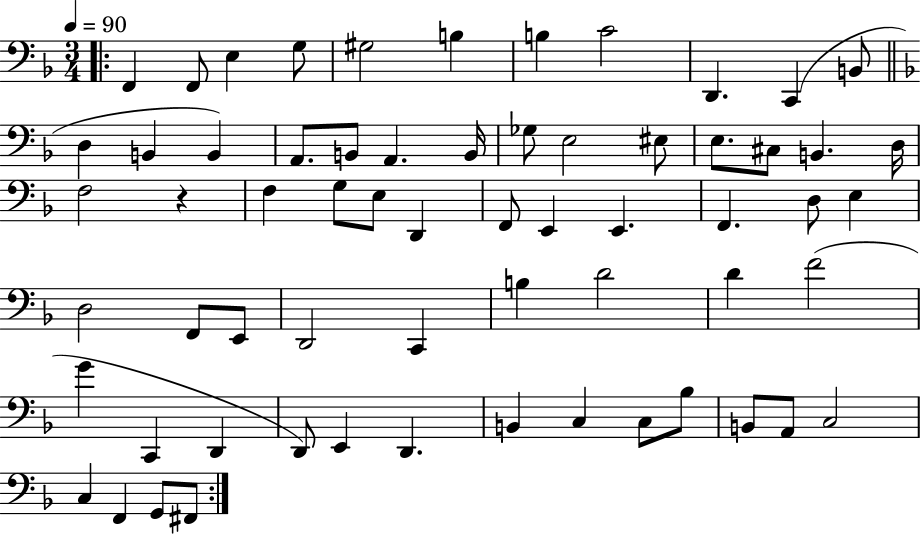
F2/q F2/e E3/q G3/e G#3/h B3/q B3/q C4/h D2/q. C2/q B2/e D3/q B2/q B2/q A2/e. B2/e A2/q. B2/s Gb3/e E3/h E#3/e E3/e. C#3/e B2/q. D3/s F3/h R/q F3/q G3/e E3/e D2/q F2/e E2/q E2/q. F2/q. D3/e E3/q D3/h F2/e E2/e D2/h C2/q B3/q D4/h D4/q F4/h G4/q C2/q D2/q D2/e E2/q D2/q. B2/q C3/q C3/e Bb3/e B2/e A2/e C3/h C3/q F2/q G2/e F#2/e